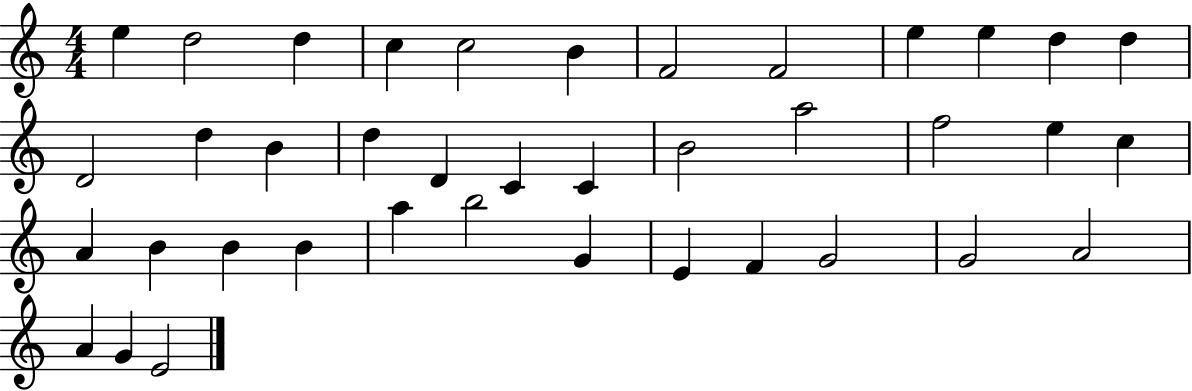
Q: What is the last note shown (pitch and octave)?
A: E4